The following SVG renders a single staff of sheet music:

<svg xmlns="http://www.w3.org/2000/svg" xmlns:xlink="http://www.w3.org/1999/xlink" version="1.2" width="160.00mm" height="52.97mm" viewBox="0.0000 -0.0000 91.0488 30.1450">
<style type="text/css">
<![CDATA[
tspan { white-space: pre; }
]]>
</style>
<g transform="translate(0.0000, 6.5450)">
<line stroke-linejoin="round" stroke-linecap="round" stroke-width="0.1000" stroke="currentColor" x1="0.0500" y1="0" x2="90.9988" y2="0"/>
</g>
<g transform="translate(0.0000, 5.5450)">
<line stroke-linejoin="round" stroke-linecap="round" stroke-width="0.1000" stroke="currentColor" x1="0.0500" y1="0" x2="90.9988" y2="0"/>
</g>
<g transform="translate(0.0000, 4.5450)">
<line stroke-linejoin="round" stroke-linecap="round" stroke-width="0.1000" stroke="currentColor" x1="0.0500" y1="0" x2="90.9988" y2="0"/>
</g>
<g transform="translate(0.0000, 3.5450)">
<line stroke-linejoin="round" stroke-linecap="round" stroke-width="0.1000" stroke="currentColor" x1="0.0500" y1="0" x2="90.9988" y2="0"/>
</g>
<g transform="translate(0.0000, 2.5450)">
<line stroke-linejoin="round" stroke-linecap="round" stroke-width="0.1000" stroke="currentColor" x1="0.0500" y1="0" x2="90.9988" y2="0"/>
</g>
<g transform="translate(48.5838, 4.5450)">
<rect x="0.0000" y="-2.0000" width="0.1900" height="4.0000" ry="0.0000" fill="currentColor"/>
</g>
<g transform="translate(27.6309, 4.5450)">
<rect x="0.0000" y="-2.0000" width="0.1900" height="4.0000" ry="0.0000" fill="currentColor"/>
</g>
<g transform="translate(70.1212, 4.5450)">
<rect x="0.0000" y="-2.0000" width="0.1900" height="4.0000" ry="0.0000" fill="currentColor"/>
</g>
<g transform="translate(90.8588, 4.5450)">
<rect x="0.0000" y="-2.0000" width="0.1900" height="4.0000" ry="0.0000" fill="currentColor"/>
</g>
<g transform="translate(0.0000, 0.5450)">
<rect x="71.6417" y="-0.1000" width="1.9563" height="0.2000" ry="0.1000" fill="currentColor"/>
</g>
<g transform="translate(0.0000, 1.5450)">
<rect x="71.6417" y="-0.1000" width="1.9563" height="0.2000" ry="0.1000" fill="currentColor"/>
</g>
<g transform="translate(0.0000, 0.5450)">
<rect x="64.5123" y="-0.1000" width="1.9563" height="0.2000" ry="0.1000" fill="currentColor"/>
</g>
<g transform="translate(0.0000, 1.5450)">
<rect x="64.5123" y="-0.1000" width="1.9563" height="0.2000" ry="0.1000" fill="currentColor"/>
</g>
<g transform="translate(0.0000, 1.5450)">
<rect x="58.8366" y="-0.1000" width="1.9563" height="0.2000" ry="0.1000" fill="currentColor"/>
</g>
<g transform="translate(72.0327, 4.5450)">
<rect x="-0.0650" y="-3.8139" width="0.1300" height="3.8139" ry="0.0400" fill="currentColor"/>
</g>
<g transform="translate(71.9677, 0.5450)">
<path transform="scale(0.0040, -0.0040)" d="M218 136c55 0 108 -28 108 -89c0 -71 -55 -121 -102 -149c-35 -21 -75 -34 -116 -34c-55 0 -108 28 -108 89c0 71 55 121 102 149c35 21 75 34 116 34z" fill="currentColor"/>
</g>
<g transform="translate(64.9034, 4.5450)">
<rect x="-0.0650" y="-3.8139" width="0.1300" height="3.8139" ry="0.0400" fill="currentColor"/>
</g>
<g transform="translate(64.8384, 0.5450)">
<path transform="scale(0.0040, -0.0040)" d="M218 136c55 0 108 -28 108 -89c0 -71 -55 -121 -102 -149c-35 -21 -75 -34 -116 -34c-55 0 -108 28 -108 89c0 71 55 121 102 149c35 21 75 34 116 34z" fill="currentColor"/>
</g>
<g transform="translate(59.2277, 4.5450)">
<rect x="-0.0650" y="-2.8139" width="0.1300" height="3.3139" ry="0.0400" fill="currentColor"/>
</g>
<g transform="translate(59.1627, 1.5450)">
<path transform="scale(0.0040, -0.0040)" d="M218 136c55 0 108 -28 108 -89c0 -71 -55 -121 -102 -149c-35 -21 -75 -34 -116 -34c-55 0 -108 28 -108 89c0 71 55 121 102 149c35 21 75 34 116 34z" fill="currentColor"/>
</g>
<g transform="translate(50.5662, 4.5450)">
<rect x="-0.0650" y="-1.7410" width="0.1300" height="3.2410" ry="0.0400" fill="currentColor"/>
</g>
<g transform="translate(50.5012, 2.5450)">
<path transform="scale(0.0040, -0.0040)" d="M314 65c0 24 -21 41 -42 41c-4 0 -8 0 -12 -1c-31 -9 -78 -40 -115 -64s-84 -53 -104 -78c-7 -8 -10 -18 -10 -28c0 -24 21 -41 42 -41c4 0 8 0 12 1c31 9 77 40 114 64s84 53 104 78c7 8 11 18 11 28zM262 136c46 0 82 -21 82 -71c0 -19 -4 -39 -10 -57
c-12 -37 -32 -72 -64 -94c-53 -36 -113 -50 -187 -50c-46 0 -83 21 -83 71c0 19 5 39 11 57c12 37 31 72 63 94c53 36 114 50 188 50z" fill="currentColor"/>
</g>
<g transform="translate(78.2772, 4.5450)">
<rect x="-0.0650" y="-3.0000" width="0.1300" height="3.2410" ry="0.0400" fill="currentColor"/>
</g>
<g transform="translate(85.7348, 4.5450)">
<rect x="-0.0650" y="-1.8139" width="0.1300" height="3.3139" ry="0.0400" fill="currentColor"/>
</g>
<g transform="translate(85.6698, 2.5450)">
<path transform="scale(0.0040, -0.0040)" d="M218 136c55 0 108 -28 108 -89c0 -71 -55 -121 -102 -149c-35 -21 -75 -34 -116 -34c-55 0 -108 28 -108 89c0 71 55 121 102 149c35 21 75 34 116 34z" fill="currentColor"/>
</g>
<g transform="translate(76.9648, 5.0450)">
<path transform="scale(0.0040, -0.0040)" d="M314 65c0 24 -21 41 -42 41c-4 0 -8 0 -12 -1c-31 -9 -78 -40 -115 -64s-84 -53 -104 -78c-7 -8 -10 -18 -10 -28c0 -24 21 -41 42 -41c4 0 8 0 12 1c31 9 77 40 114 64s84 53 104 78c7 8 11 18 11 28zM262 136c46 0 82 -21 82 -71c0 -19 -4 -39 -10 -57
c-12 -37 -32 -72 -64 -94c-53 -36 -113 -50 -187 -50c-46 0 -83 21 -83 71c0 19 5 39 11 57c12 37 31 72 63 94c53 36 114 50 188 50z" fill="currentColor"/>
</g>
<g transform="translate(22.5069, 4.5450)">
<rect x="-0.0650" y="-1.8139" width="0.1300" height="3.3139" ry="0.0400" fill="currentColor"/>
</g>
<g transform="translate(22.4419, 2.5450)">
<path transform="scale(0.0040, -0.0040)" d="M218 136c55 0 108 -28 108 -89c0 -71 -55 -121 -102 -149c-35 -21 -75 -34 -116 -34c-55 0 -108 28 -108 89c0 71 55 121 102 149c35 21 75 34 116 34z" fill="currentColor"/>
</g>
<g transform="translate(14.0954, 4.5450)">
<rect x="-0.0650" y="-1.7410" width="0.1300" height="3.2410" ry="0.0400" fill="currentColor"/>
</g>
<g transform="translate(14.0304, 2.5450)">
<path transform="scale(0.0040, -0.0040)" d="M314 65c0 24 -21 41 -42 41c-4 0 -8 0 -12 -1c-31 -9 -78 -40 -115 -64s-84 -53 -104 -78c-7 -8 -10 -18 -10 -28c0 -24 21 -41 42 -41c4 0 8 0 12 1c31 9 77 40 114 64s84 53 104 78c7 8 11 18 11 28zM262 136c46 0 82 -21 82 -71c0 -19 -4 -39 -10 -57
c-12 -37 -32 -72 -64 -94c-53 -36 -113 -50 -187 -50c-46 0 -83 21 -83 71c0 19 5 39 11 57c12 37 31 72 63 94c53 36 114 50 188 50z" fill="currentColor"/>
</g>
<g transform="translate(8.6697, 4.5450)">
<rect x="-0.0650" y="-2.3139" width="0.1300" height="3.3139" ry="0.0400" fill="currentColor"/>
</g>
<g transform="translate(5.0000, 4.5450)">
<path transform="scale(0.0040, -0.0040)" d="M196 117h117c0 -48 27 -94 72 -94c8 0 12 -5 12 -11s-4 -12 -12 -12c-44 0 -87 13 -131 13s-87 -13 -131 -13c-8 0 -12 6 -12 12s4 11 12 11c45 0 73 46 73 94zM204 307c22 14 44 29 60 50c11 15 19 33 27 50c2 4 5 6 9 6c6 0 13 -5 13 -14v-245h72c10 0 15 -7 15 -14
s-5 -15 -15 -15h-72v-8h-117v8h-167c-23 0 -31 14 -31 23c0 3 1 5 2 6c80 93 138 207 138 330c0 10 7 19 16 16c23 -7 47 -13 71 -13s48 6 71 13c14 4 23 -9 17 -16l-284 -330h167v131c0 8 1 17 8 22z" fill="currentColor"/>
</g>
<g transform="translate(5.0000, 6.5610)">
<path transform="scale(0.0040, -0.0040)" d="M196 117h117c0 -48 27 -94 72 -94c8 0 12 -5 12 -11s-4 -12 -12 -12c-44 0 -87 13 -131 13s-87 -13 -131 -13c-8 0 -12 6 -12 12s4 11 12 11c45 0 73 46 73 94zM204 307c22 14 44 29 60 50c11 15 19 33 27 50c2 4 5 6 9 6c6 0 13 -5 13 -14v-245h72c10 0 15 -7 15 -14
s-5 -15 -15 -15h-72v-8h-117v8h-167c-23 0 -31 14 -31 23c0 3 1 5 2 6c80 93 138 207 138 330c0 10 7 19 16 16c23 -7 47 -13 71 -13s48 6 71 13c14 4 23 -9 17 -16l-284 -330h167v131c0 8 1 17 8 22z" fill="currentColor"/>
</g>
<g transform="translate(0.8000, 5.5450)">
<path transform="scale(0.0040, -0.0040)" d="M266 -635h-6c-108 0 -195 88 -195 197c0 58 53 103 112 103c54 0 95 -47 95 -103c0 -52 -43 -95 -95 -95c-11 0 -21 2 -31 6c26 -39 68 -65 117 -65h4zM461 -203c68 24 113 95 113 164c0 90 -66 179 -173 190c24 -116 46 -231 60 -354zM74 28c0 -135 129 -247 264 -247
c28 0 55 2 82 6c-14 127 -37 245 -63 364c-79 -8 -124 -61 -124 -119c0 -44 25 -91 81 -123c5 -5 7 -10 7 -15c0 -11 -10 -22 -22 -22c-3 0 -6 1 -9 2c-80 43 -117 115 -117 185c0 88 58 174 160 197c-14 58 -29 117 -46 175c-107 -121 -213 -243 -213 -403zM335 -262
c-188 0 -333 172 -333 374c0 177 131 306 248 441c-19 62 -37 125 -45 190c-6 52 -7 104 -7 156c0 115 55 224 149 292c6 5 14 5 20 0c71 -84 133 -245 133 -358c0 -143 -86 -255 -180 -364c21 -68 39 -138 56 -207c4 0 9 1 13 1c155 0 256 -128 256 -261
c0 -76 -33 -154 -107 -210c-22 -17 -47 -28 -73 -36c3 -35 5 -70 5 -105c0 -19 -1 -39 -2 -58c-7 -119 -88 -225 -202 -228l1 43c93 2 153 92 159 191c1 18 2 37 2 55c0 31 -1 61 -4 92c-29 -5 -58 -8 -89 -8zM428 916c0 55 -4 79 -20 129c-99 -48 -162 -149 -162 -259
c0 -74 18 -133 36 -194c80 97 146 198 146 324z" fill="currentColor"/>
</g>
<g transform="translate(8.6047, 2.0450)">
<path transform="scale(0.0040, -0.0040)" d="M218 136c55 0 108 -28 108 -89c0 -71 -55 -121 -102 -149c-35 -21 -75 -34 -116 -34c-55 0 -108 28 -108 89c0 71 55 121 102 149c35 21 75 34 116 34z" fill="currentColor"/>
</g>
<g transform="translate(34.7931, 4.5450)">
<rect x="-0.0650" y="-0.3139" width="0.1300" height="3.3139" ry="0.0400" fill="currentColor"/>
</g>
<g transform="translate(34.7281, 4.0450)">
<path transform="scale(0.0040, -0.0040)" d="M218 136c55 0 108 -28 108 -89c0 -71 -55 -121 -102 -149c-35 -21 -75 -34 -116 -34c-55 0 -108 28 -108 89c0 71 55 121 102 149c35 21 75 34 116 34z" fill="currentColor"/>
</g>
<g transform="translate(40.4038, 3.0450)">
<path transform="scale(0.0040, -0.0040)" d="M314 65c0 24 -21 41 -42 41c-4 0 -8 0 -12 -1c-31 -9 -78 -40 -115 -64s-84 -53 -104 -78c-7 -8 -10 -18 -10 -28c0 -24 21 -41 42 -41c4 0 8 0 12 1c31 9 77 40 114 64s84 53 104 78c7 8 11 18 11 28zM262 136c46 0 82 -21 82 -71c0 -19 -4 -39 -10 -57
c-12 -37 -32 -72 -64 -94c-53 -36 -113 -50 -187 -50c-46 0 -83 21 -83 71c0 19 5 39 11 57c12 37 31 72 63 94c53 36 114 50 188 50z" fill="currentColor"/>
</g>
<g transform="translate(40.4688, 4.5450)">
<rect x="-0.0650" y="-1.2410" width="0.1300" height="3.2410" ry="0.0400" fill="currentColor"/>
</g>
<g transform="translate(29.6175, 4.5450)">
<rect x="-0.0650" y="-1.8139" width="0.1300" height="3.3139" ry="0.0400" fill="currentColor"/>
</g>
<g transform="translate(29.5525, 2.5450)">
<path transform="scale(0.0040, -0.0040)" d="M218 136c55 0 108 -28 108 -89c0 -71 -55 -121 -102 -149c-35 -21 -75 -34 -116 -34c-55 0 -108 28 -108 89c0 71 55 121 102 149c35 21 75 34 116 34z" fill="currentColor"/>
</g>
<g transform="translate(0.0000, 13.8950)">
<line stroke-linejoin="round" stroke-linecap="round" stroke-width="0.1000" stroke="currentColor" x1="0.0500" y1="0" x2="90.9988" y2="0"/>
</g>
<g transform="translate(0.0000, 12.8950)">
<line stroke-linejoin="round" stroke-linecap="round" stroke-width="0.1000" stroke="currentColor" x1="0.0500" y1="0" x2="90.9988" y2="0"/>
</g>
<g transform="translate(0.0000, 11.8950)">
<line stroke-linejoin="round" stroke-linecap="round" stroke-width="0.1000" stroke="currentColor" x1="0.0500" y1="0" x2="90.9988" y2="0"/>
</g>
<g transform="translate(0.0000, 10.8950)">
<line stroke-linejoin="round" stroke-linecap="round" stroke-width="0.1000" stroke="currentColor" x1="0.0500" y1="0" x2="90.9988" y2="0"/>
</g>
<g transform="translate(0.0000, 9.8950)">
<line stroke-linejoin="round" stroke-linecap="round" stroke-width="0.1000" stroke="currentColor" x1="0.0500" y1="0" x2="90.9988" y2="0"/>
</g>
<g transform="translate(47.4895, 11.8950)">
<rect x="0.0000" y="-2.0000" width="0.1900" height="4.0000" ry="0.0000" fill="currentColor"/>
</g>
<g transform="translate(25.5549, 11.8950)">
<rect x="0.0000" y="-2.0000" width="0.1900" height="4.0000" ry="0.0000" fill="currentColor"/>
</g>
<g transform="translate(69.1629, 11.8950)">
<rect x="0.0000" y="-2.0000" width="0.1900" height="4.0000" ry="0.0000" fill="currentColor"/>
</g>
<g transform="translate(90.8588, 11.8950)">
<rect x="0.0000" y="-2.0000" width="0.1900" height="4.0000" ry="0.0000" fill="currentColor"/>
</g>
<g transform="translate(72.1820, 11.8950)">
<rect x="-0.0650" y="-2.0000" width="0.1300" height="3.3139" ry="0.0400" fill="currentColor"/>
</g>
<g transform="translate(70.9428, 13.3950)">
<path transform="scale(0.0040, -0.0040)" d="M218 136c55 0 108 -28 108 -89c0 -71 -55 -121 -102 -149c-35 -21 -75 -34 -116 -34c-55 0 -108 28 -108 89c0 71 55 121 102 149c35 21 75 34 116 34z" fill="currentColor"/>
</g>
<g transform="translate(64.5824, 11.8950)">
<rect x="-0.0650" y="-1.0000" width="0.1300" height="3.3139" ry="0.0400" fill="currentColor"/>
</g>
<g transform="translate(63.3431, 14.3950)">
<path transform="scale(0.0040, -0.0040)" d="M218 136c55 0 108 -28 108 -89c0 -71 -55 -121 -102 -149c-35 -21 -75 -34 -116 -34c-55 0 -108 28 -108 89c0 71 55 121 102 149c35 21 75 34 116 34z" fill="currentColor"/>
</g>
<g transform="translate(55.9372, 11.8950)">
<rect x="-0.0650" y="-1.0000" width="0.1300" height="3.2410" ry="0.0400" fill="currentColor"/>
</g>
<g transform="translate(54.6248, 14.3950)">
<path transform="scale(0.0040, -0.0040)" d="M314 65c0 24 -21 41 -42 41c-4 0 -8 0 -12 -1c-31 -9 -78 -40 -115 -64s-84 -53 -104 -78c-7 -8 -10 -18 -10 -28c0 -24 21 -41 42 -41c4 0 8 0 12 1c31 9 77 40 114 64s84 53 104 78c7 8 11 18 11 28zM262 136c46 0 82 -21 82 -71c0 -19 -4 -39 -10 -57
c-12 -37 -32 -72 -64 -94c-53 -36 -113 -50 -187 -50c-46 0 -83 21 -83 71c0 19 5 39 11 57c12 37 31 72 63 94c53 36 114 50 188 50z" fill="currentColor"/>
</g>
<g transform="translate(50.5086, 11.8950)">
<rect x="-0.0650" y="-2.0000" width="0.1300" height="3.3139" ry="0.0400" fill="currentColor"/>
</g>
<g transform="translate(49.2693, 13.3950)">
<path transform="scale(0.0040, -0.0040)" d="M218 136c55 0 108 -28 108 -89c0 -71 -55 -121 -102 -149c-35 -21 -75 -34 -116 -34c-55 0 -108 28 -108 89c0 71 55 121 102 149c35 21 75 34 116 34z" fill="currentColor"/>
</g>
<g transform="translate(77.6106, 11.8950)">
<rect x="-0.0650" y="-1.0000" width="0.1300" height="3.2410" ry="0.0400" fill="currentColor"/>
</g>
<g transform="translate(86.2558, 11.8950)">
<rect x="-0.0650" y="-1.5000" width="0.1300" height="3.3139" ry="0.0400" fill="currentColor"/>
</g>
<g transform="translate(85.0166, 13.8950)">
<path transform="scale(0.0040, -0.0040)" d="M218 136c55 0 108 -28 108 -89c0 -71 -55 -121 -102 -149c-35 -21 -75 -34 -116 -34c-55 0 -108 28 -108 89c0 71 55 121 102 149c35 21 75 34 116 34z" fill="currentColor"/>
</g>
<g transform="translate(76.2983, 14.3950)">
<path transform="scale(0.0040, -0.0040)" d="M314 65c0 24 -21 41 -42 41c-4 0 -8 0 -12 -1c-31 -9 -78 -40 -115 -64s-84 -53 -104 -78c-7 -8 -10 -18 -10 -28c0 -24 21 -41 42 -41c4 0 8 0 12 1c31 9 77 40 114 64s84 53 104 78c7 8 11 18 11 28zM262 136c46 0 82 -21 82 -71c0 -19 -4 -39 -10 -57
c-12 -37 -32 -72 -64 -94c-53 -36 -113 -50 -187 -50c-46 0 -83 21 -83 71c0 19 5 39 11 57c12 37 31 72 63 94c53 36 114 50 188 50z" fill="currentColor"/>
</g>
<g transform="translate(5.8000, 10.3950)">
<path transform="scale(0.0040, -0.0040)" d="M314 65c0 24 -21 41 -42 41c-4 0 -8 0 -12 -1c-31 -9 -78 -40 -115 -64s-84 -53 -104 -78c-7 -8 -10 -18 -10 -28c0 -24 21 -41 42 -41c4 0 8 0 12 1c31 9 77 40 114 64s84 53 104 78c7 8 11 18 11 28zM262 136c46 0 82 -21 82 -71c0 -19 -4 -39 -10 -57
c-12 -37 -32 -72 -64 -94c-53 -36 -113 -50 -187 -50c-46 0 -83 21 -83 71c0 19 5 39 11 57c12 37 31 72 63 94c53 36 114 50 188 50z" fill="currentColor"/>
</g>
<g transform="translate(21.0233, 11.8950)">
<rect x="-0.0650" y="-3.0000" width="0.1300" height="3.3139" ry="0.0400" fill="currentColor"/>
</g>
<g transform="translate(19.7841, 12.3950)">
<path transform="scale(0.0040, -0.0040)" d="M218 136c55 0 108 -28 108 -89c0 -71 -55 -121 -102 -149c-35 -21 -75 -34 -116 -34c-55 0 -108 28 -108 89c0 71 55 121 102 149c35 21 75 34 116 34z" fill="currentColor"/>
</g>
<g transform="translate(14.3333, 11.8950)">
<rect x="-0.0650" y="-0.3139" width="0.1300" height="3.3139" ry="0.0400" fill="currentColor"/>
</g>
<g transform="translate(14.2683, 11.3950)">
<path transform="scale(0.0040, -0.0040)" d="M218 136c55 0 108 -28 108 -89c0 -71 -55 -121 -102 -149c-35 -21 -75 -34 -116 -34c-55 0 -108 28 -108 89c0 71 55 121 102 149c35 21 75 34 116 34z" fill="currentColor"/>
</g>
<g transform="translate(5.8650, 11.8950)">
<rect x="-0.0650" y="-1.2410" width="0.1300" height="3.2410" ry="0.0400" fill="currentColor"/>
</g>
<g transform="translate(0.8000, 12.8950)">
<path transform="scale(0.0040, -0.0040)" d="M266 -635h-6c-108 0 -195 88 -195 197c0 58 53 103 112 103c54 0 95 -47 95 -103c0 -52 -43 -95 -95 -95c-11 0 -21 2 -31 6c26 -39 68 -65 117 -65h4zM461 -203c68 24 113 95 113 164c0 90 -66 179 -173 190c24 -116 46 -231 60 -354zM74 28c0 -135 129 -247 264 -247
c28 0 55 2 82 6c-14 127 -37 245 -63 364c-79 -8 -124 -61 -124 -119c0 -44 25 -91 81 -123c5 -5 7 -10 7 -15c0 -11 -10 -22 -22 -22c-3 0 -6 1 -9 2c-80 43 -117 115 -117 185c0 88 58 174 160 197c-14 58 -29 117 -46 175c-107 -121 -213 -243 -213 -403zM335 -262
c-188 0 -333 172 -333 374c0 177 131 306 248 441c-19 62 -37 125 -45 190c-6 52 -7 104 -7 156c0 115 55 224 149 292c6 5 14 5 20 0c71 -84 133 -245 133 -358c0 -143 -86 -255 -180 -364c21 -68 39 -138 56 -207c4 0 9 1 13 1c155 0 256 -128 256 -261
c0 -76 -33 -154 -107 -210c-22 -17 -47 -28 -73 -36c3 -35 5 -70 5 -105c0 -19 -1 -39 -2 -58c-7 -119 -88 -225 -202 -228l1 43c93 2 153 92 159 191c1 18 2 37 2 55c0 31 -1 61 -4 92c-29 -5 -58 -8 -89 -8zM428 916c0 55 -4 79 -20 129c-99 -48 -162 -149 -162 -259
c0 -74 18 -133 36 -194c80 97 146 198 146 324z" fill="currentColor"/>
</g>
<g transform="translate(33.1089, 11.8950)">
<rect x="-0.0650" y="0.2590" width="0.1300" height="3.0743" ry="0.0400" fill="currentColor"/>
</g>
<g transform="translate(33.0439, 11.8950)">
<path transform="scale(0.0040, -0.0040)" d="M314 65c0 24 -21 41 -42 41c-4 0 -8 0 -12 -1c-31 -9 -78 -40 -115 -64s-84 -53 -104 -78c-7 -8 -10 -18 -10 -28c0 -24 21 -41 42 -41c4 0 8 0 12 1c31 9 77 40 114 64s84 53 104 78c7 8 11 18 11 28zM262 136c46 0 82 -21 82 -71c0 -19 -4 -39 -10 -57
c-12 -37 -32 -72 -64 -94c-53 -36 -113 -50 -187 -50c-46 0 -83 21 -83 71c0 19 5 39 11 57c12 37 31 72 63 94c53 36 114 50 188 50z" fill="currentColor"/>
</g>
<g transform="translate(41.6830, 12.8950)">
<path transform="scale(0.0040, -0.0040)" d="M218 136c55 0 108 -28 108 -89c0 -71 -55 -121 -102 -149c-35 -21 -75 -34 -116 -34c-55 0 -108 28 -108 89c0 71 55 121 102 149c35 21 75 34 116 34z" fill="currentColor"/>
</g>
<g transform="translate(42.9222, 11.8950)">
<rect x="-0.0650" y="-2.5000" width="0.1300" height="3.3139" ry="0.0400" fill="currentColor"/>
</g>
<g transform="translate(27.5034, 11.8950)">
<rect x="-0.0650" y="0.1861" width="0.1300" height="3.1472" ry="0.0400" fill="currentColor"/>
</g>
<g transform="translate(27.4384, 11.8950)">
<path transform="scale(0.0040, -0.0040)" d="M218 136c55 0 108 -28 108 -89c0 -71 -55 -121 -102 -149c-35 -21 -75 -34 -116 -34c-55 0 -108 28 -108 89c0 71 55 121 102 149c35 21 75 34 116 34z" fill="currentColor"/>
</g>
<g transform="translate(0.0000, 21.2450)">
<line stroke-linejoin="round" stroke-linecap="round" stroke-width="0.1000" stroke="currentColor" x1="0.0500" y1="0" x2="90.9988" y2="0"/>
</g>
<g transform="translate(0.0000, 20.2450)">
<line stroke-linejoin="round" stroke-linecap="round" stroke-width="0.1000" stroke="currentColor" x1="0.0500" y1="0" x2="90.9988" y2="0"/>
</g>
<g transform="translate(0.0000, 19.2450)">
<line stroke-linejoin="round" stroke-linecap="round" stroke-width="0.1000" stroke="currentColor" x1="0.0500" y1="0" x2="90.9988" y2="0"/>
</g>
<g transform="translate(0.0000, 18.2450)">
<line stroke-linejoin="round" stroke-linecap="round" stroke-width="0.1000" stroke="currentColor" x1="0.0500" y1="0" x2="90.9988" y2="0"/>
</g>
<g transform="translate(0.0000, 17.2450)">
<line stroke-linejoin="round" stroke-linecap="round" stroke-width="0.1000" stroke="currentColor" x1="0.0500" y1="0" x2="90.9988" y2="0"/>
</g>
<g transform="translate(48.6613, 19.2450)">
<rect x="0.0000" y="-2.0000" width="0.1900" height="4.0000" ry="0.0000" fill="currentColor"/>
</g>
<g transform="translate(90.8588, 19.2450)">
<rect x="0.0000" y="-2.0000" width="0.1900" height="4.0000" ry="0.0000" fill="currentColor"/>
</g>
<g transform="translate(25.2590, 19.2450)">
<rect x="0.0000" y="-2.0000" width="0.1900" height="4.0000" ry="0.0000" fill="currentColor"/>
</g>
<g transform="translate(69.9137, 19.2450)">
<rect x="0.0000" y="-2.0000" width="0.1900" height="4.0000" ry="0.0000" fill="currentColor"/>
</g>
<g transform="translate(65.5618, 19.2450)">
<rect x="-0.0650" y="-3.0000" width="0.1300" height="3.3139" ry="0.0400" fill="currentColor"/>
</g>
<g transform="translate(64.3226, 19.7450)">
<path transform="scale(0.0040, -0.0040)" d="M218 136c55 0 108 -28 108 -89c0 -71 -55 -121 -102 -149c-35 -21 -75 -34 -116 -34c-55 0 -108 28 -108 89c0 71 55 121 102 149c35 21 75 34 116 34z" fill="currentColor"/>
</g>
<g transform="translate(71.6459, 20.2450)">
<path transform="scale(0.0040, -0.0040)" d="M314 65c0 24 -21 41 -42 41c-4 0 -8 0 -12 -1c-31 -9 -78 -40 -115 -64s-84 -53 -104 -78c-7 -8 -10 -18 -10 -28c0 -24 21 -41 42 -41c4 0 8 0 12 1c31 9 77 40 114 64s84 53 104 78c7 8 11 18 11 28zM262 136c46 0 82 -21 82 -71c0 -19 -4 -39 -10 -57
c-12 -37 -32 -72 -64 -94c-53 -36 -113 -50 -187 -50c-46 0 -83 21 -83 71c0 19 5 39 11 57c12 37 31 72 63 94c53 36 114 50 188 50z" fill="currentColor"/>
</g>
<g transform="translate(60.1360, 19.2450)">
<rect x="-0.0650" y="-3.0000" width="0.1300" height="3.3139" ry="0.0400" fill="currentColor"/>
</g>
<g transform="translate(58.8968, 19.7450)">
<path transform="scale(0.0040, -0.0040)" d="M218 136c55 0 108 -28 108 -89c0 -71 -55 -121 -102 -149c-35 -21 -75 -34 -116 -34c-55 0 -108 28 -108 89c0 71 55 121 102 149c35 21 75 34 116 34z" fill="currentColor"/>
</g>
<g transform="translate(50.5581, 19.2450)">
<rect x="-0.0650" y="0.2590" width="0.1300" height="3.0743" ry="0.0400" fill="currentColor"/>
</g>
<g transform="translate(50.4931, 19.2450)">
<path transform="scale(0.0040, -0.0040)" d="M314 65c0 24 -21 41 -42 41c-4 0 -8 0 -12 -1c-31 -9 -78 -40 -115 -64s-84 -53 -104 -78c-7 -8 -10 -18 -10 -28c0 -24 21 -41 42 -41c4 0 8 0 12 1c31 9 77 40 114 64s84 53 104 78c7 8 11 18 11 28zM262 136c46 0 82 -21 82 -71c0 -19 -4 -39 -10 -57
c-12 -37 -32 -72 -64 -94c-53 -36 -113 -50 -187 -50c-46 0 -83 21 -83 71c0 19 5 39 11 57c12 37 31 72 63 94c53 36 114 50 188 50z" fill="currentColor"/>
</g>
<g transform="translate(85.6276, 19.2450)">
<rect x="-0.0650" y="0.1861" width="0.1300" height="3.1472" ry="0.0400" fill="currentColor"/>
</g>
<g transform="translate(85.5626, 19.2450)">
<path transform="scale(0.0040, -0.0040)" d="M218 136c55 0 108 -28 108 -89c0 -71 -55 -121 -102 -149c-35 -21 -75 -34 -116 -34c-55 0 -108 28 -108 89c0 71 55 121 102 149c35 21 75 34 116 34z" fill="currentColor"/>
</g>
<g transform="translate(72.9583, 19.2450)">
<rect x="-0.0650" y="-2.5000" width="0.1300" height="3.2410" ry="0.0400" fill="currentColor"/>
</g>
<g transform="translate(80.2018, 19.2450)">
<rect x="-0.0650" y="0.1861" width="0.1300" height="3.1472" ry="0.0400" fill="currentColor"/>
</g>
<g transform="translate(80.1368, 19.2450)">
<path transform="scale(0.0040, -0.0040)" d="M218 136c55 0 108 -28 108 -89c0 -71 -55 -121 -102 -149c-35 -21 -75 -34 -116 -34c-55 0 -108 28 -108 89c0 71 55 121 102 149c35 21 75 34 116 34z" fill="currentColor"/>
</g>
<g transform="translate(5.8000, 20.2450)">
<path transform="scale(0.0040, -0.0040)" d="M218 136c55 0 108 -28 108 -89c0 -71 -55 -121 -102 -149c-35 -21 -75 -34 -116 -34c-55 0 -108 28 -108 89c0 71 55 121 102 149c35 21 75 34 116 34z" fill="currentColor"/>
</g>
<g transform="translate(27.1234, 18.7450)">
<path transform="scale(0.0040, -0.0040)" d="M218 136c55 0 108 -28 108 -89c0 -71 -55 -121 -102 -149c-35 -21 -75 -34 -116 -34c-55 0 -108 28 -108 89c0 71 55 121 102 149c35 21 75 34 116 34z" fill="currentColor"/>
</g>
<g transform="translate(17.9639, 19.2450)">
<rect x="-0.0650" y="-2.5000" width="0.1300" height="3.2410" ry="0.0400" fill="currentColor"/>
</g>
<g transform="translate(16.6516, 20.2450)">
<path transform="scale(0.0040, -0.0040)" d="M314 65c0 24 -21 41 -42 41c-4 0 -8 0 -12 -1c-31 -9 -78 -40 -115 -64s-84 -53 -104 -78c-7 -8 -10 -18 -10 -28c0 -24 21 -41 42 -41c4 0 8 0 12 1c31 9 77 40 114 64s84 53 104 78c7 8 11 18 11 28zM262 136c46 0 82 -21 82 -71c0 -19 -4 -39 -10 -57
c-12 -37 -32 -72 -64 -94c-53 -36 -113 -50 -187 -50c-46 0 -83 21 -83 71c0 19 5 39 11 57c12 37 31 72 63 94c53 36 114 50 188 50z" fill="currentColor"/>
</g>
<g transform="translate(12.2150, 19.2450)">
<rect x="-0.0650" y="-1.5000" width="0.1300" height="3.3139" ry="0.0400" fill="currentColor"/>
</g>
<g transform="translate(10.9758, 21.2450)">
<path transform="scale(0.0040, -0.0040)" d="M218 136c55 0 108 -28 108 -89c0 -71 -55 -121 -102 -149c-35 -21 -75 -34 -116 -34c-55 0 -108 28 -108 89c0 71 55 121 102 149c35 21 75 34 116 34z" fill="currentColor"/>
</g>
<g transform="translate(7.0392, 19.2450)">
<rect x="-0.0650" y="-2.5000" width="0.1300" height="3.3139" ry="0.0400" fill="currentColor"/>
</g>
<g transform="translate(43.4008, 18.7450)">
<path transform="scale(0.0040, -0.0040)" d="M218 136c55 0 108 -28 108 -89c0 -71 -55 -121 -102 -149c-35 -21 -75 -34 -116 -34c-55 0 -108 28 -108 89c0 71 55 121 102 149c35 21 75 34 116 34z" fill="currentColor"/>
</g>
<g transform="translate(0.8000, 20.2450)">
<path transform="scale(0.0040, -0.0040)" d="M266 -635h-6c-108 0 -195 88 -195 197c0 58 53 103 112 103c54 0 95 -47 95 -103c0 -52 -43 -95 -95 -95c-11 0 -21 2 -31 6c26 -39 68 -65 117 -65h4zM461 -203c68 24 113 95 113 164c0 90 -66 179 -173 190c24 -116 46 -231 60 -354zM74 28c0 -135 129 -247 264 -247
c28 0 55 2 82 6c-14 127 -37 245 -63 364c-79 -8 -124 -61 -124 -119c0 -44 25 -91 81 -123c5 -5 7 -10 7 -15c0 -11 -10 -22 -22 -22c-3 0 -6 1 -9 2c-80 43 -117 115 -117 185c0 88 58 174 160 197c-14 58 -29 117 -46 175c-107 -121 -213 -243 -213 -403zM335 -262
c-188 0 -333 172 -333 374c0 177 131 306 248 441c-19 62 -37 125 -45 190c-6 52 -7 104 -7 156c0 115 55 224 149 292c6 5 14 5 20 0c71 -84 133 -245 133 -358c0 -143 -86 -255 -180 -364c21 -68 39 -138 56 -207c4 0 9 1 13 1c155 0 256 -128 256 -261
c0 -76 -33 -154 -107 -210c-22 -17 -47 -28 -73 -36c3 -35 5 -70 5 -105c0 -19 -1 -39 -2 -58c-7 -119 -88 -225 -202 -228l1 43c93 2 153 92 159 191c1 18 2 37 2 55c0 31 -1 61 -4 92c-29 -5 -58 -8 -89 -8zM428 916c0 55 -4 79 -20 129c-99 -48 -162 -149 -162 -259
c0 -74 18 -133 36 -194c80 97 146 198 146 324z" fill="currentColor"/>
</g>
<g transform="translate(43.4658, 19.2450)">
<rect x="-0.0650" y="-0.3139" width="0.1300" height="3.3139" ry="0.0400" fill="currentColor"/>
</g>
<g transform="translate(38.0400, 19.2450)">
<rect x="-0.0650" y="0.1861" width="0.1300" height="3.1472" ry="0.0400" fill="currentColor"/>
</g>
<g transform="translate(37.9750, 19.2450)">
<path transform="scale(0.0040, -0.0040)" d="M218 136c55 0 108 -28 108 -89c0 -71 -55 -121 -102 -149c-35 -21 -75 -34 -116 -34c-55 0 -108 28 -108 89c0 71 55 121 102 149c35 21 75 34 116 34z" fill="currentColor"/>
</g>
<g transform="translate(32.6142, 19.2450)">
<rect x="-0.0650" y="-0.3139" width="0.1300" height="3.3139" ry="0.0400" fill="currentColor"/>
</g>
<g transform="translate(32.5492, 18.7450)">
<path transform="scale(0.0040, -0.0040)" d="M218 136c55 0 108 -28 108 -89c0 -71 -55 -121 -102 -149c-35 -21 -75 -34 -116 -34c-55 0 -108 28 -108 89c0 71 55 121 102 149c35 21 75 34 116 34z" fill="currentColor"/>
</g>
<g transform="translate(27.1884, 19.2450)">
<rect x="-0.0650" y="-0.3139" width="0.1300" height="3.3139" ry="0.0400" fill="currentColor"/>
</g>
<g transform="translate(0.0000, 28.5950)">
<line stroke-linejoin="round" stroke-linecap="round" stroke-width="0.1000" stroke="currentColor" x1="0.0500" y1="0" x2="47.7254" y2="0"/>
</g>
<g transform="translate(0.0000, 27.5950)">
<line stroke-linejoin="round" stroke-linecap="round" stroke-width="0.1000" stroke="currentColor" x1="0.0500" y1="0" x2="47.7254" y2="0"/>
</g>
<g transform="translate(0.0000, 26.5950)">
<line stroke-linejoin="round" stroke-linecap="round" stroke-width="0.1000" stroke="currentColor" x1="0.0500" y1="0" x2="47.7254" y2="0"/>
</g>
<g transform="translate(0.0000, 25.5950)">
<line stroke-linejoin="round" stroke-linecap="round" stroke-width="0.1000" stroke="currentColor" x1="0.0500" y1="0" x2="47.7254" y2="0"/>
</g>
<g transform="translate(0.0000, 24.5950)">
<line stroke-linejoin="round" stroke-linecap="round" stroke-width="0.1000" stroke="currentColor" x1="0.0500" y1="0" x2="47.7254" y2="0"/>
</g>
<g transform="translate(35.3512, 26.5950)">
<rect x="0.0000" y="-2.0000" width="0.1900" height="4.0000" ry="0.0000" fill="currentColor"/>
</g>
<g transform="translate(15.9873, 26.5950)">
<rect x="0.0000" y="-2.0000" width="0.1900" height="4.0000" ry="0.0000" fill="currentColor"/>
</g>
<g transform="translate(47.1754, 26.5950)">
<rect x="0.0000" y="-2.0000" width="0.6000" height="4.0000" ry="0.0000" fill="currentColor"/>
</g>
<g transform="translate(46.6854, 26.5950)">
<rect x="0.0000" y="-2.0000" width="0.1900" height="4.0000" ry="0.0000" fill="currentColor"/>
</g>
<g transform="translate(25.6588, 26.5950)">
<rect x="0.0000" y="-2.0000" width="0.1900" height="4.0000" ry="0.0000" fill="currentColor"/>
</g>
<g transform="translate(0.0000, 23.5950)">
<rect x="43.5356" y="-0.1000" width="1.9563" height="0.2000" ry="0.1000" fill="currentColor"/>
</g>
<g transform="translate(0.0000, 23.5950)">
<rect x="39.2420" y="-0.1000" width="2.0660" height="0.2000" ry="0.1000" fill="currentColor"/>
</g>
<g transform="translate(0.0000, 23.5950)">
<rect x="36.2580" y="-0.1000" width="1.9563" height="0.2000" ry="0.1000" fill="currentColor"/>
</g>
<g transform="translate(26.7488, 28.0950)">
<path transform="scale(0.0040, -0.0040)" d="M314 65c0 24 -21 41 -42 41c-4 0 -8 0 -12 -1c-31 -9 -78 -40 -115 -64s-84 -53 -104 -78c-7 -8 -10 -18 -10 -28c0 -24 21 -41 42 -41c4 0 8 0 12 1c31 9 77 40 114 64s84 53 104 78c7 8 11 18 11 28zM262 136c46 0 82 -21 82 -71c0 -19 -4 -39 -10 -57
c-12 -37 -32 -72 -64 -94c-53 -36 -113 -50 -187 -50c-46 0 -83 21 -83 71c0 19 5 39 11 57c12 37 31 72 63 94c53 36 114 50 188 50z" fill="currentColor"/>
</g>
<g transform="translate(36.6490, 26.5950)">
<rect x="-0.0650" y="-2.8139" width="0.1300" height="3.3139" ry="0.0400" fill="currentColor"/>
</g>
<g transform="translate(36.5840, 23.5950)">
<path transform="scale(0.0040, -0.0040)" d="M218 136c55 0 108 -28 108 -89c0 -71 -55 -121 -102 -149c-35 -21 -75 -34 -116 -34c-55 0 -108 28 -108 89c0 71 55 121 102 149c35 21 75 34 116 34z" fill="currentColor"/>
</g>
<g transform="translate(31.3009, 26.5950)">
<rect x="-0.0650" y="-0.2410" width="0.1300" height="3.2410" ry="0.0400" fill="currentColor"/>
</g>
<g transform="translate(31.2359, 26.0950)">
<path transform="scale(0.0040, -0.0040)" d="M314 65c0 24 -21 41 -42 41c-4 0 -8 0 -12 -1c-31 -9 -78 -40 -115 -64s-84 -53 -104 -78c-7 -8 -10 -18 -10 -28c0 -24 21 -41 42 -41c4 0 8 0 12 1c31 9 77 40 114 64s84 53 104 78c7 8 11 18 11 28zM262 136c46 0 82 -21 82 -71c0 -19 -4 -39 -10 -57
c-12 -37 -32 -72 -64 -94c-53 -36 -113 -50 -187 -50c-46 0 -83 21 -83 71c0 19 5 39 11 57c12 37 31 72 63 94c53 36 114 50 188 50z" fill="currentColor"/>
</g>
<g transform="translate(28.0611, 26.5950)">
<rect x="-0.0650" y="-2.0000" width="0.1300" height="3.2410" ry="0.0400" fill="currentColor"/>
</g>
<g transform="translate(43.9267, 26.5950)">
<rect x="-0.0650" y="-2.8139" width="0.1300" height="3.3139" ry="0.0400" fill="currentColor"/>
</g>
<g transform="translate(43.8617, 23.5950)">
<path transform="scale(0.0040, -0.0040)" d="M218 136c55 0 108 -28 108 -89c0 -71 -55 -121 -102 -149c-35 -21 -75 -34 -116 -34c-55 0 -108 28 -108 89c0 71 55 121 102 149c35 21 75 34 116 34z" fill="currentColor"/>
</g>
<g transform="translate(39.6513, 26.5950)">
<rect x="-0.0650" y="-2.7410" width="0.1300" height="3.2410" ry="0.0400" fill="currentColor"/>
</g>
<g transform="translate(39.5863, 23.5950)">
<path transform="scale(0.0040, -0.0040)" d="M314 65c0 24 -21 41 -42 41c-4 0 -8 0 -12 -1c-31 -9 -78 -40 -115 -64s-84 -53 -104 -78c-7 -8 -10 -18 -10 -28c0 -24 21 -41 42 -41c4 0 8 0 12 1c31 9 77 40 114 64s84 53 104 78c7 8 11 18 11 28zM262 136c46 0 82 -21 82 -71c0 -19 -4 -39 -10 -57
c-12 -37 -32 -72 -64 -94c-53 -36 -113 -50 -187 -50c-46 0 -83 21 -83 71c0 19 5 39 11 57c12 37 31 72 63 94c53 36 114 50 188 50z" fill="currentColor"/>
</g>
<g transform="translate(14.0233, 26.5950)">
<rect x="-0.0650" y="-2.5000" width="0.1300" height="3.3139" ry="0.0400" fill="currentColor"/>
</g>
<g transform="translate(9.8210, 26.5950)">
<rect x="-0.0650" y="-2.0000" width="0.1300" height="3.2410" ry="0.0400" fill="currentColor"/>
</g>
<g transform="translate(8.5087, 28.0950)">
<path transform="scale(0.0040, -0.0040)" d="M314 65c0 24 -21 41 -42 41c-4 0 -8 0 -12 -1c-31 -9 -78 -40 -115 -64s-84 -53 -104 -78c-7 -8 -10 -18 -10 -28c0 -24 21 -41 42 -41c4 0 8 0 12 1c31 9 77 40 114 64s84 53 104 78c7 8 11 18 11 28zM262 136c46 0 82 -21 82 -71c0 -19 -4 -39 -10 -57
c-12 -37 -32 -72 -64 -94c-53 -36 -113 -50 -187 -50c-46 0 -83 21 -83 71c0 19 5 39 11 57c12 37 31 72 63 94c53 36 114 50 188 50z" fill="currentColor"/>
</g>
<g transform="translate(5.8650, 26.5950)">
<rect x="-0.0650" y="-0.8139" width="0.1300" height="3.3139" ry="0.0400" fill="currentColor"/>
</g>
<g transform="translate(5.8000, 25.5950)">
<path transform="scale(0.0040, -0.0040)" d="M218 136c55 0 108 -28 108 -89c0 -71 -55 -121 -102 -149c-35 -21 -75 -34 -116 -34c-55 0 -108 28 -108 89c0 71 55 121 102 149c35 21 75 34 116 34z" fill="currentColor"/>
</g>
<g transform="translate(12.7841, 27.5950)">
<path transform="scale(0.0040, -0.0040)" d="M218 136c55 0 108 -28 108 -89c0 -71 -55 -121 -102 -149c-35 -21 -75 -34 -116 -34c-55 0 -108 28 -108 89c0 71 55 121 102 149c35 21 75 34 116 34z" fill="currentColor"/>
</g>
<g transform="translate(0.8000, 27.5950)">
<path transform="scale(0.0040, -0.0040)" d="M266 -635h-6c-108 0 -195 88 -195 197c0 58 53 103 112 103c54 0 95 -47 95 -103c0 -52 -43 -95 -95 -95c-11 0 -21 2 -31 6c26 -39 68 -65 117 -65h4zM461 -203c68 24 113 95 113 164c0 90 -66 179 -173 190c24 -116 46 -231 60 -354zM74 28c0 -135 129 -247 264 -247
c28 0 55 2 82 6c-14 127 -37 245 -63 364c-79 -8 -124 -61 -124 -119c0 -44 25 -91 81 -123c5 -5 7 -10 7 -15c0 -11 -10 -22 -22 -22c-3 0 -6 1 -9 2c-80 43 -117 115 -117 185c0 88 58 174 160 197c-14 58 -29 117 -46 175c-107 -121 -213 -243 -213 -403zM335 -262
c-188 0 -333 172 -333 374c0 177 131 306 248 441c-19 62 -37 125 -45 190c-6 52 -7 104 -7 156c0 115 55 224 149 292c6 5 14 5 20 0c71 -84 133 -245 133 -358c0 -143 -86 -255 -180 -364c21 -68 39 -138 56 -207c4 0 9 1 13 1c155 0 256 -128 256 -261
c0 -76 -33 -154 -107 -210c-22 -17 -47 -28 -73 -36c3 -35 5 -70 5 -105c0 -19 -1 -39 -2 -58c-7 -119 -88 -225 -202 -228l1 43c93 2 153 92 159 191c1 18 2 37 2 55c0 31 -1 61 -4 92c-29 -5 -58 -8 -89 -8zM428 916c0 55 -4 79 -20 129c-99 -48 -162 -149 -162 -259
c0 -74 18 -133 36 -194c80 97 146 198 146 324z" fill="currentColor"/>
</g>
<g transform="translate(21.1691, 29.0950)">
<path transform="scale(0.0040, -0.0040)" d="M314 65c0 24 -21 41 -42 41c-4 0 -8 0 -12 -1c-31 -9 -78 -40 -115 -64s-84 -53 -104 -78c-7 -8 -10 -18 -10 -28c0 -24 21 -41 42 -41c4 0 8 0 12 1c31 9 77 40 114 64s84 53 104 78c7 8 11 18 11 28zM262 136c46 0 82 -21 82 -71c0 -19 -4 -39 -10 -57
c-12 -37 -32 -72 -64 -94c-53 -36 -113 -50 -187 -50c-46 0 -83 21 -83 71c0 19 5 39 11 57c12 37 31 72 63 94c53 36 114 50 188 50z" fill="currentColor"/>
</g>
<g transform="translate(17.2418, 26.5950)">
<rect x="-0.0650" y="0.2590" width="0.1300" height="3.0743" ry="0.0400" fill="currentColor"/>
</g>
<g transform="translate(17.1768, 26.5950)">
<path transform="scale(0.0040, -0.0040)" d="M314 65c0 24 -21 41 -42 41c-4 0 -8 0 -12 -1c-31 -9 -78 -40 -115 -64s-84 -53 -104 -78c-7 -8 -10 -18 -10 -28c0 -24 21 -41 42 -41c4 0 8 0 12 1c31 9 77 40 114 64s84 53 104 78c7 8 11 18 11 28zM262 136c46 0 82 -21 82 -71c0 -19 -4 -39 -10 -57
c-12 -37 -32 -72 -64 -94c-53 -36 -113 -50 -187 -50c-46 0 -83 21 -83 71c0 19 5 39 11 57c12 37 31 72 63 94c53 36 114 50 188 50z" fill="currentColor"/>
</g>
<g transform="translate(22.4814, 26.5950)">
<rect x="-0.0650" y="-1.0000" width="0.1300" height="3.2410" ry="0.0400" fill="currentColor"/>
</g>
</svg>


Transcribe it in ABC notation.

X:1
T:
M:4/4
L:1/8
K:C
g2 f4 f2 | f2 c2 e4 | f4 a2 c'2 | c'2 A4 f2 |
e4 c2 A2 | B2 B4 G2 | F2 D4 D2 | F2 D4 E2 |
G2 E2 G4 | c2 c2 B2 c2 | B4 A2 A2 | G4 B2 B2 |
d2 F4 G2 | B4 D4 | F4 c4 | a2 a4 a2 |]